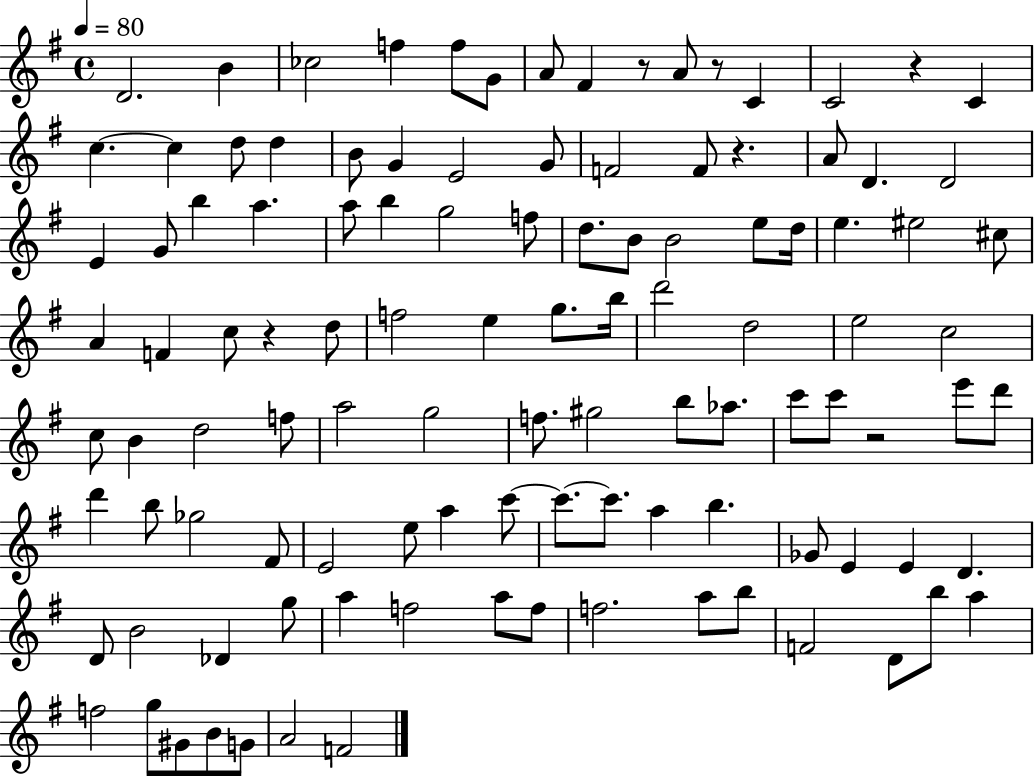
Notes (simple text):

D4/h. B4/q Cb5/h F5/q F5/e G4/e A4/e F#4/q R/e A4/e R/e C4/q C4/h R/q C4/q C5/q. C5/q D5/e D5/q B4/e G4/q E4/h G4/e F4/h F4/e R/q. A4/e D4/q. D4/h E4/q G4/e B5/q A5/q. A5/e B5/q G5/h F5/e D5/e. B4/e B4/h E5/e D5/s E5/q. E#5/h C#5/e A4/q F4/q C5/e R/q D5/e F5/h E5/q G5/e. B5/s D6/h D5/h E5/h C5/h C5/e B4/q D5/h F5/e A5/h G5/h F5/e. G#5/h B5/e Ab5/e. C6/e C6/e R/h E6/e D6/e D6/q B5/e Gb5/h F#4/e E4/h E5/e A5/q C6/e C6/e. C6/e. A5/q B5/q. Gb4/e E4/q E4/q D4/q. D4/e B4/h Db4/q G5/e A5/q F5/h A5/e F5/e F5/h. A5/e B5/e F4/h D4/e B5/e A5/q F5/h G5/e G#4/e B4/e G4/e A4/h F4/h